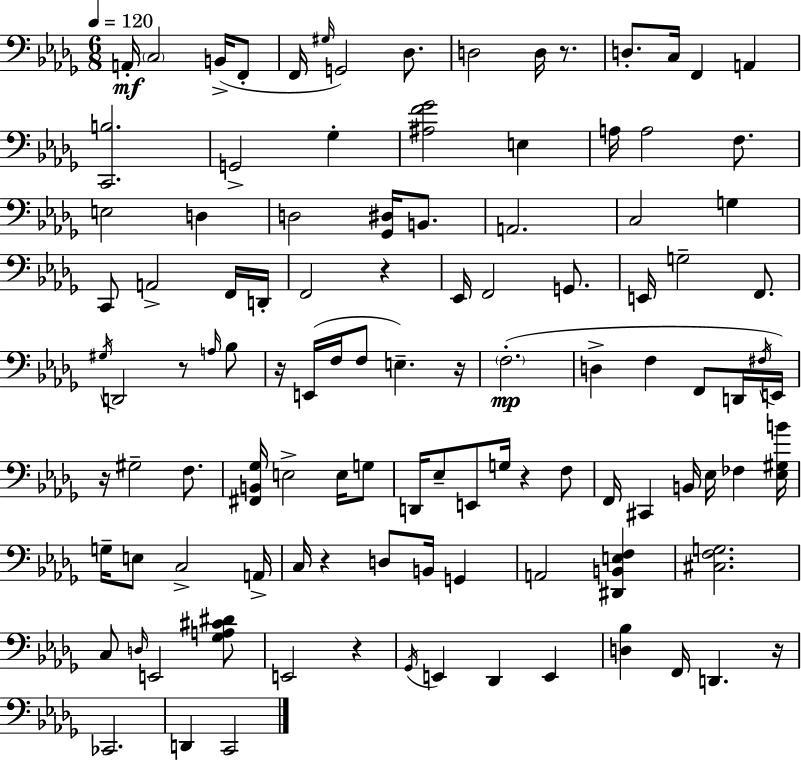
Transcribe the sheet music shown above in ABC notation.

X:1
T:
M:6/8
L:1/8
Q:1/4=120
K:Bbm clef=bass
!mf!.=A,,/2 C,4 (!accent!=B,,/2 .F,, | F,,/2 {^G,/2} =G,,4) D,3/2 | =D,4 =D,/2 z3/2 | .=D,3/2 C,/2 F,,2 =A,,2 |
[C,,=B,]6 | !accent!=G,,4 ._G,2 | [^A,FG]4 =E,2 | =A,/2 =A,4 F,3/2 |
=E,4 =D,2 | =D,4 [G,,^D,]/2 =B,,3/2 | =A,,6 | C,4 =G,2 |
C,, !accent!=A,,4 F,,/2 .=D,,/2 | F,,4 z2 | E,,/2 F,,4 =G,,3/2 | =E,,/2 !tenuto!=G,4 F,,3/2 |
{/^G,/2} =D,,4 z {=A,/2} B, | z/2 (=E,,/2 F,/2 F, !tenuto!=E,3) z/2 | (!mp!.F,6 | !accent!=D,2 F,2 F,, =D,,/2 {/^F,/2} =E,,/2) |
z/2 !tenuto!^G,4 F,3/2 | [^F,,=B,,G,]/2 !accent!=E,4 =E,/2 =G, | =D,,/2 !tenuto!E, =E,, =G,/2 z2 F, | F,,/2 ^C,,2 =B,,/2 E,/2 _F,2 [E,^G,=B]/2 |
!tenuto!=G,/2 =E, !accent!C,4 !accent!=A,,/2 | C,/2 z2 =D, =B,,/2 =G,,2 | =A,,4 [^D,,=B,,=E,F,]2 | [^C,F,=G,]6 |
C, {=D,/2} =E,,4 [G,=A,^C^D] | =E,,4 z2 | {/G,,/2} =E,,2 D,,2 =E,,2 | [=D,B,]2 F,,/2 =D,,3 z/2 |
_C,,6 | =D,,2 C,,4 |]